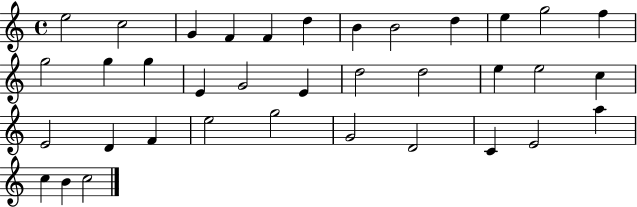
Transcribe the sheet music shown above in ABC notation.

X:1
T:
M:C
L:1/8
K:C
e4 c4 | G2 F2 F2 d2 | B2 B4 d2 | e2 g4 f2 |
g4 g2 g2 | E2 G4 E2 | d4 d4 | e2 e4 c2 |
E4 D2 F2 | e4 g4 | G4 D4 | C2 E4 a2 |
c2 B2 c4 |]